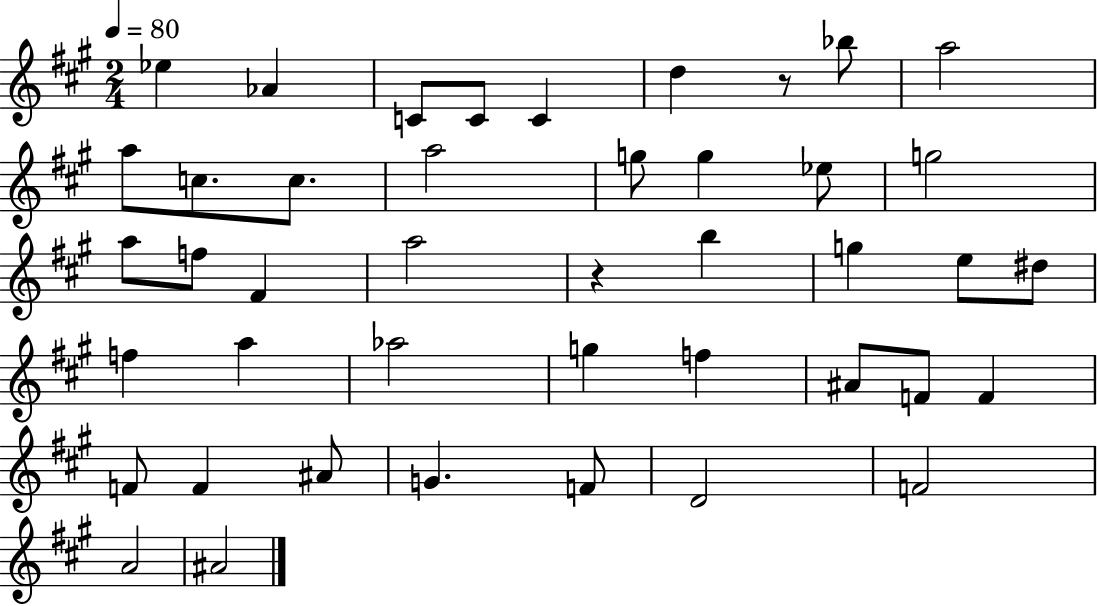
{
  \clef treble
  \numericTimeSignature
  \time 2/4
  \key a \major
  \tempo 4 = 80
  ees''4 aes'4 | c'8 c'8 c'4 | d''4 r8 bes''8 | a''2 | \break a''8 c''8. c''8. | a''2 | g''8 g''4 ees''8 | g''2 | \break a''8 f''8 fis'4 | a''2 | r4 b''4 | g''4 e''8 dis''8 | \break f''4 a''4 | aes''2 | g''4 f''4 | ais'8 f'8 f'4 | \break f'8 f'4 ais'8 | g'4. f'8 | d'2 | f'2 | \break a'2 | ais'2 | \bar "|."
}